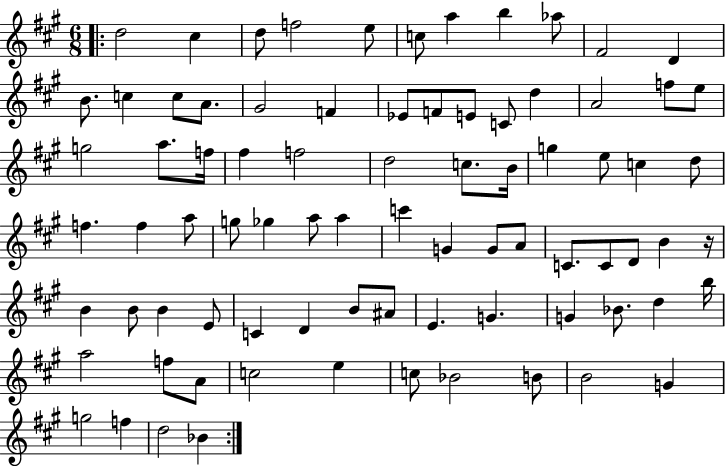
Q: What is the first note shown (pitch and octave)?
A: D5